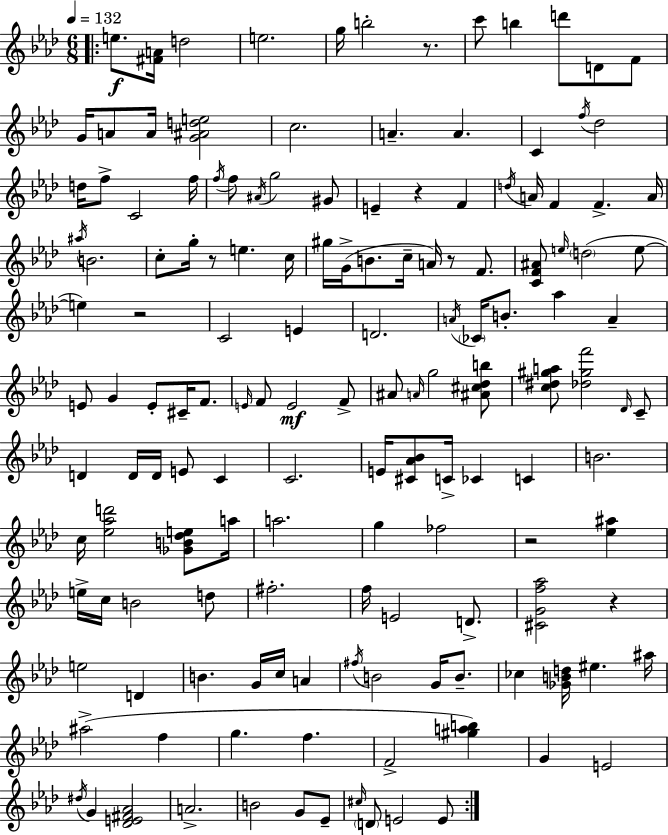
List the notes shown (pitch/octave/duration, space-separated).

E5/e. [F#4,A4]/s D5/h E5/h. G5/s B5/h R/e. C6/e B5/q D6/e D4/e F4/e G4/s A4/e A4/s [G4,A#4,D5,E5]/h C5/h. A4/q. A4/q. C4/q {F5/s} Db5/h D5/s F5/e C4/h F5/s {F5/s} F5/e {A#4/s} G5/h G#4/e E4/q R/q F4/q {D5/s} A4/s F4/q F4/q. A4/s {A#5/s} B4/h. C5/e G5/s R/e E5/q. C5/s G#5/s G4/s B4/e. C5/s A4/s R/e F4/e. [C4,F4,A#4]/e {E5/s} D5/h E5/e E5/q R/h C4/h E4/q D4/h. {A4/s} Cb4/s B4/e. Ab5/q A4/q E4/e G4/q E4/e C#4/s F4/e. {E4/s} F4/e E4/h F4/e A#4/e {A4/s} G5/h [A#4,C#5,Db5,B5]/e [C5,D#5,G#5,A5]/e [Db5,G#5,F6]/h {Db4/s} C4/e D4/q D4/s D4/s E4/e C4/q C4/h. E4/s [C#4,Ab4,Bb4]/e C4/s Cb4/q C4/q B4/h. C5/s [Eb5,Ab5,D6]/h [Gb4,B4,Db5,E5]/e A5/s A5/h. G5/q Fb5/h R/h [Eb5,A#5]/q E5/s C5/s B4/h D5/e F#5/h. F5/s E4/h D4/e. [C#4,G4,F5,Ab5]/h R/q E5/h D4/q B4/q. G4/s C5/s A4/q {F#5/s} B4/h G4/s B4/e. Cb5/q [Gb4,B4,D5]/s E#5/q. A#5/s A#5/h F5/q G5/q. F5/q. F4/h [G#5,A5,B5]/q G4/q E4/h {D#5/s} G4/q [Db4,E4,F#4,Ab4]/h A4/h. B4/h G4/e Eb4/e {C#5/s} D4/e E4/h E4/e